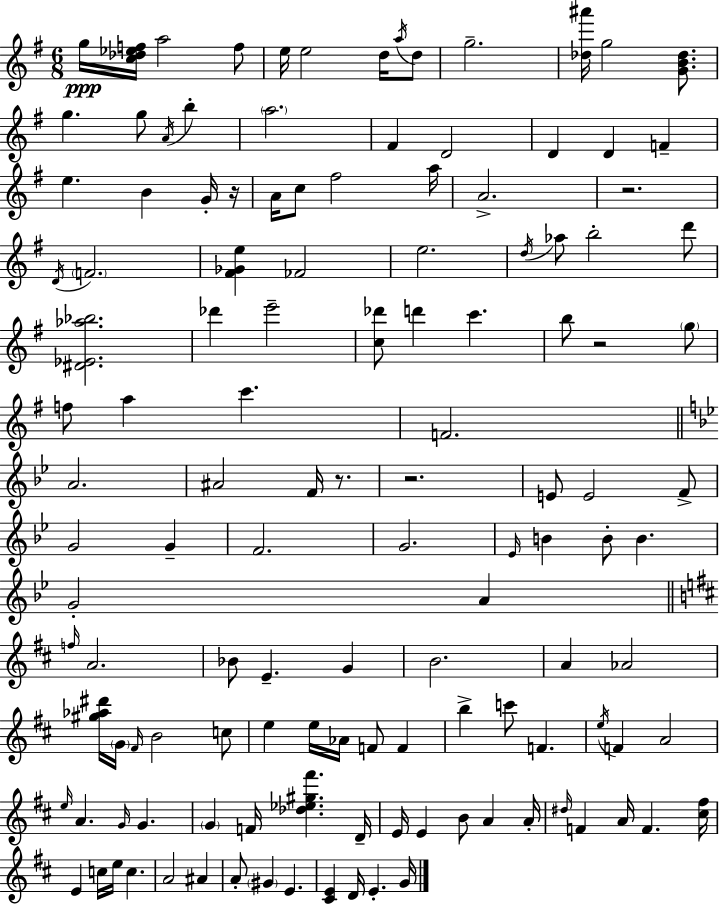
{
  \clef treble
  \numericTimeSignature
  \time 6/8
  \key g \major
  g''16\ppp <c'' des'' ees'' f''>16 a''2 f''8 | e''16 e''2 d''16 \acciaccatura { a''16 } d''8 | g''2.-- | <des'' ais'''>16 g''2 <g' b' des''>8. | \break g''4. g''8 \acciaccatura { a'16 } b''4-. | \parenthesize a''2. | fis'4 d'2 | d'4 d'4 f'4-- | \break e''4. b'4 g'16-. r16 | a'16 c''8 fis''2 a''16 | a'2.-> | r2. | \break \acciaccatura { d'16 } \parenthesize f'2. | <fis' ges' e''>4 fes'2 | e''2. | \acciaccatura { d''16 } aes''8 b''2-. d'''8 | \break <dis' ees' aes'' bes''>2. | des'''4 e'''2-- | <c'' des'''>8 d'''4 c'''4. | b''8 r2 \parenthesize g''8 | \break f''8 a''4 c'''4. | f'2. | \bar "||" \break \key bes \major a'2. | ais'2 f'16 r8. | r2. | e'8 e'2 f'8-> | \break g'2 g'4-- | f'2. | g'2. | \grace { ees'16 } b'4 b'8-. b'4. | \break g'2-. a'4 | \bar "||" \break \key d \major \grace { f''16 } a'2. | bes'8 e'4.-- g'4 | b'2. | a'4 aes'2 | \break <gis'' aes'' dis'''>16 \parenthesize g'16 \grace { fis'16 } b'2 c''8 | e''4 e''16 aes'16 f'8 f'4 | b''4-> c'''8 f'4. | \acciaccatura { e''16 } f'4 a'2 | \break \grace { e''16 } a'4. \grace { g'16 } g'4. | \parenthesize g'4 f'16 <des'' ees'' gis'' fis'''>4. d'16-- | e'16 e'4 b'8 a'4 a'16-. | \grace { dis''16 } f'4 a'16 f'4. <cis'' fis''>16 | \break e'4 c''16 e''16 c''4. | a'2 ais'4 | a'8-. \parenthesize gis'4 e'4. | <cis' e'>4 d'16 e'4.-. g'16 | \break \bar "|."
}